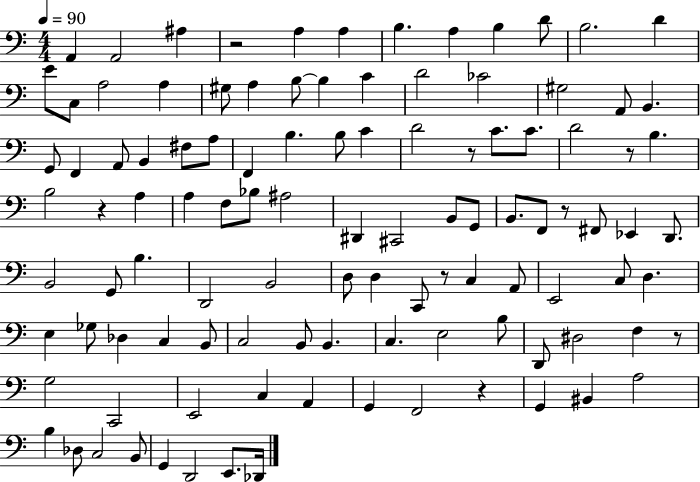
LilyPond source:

{
  \clef bass
  \numericTimeSignature
  \time 4/4
  \key c \major
  \tempo 4 = 90
  a,4 a,2 ais4 | r2 a4 a4 | b4. a4 b4 d'8 | b2. d'4 | \break e'8 c8 a2 a4 | gis8 a4 b8~ b4 c'4 | d'2 ces'2 | gis2 a,8 b,4. | \break g,8 f,4 a,8 b,4 fis8 a8 | f,4 b4. b8 c'4 | d'2 r8 c'8. c'8. | d'2 r8 b4. | \break b2 r4 a4 | a4 f8 bes8 ais2 | dis,4 cis,2 b,8 g,8 | b,8. f,8 r8 fis,8 ees,4 d,8. | \break b,2 g,8 b4. | d,2 b,2 | d8 d4 c,8 r8 c4 a,8 | e,2 c8 d4. | \break e4 ges8 des4 c4 b,8 | c2 b,8 b,4. | c4. e2 b8 | d,8 dis2 f4 r8 | \break g2 c,2 | e,2 c4 a,4 | g,4 f,2 r4 | g,4 bis,4 a2 | \break b4 des8 c2 b,8 | g,4 d,2 e,8. des,16 | \bar "|."
}